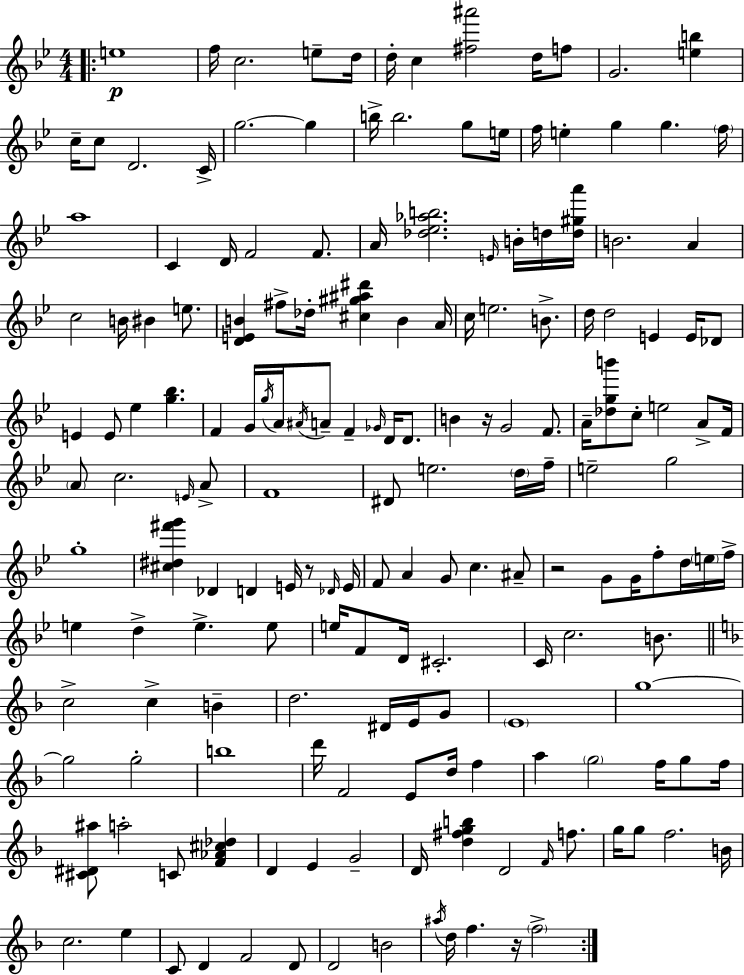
E5/w F5/s C5/h. E5/e D5/s D5/s C5/q [F#5,A#6]/h D5/s F5/e G4/h. [E5,B5]/q C5/s C5/e D4/h. C4/s G5/h. G5/q B5/s B5/h. G5/e E5/s F5/s E5/q G5/q G5/q. F5/s A5/w C4/q D4/s F4/h F4/e. A4/s [Db5,Eb5,Ab5,B5]/h. {E4/s} B4/s D5/s [D5,G#5,A6]/s B4/h. A4/q C5/h B4/s B#4/q E5/e. [D4,E4,B4]/q F#5/e Db5/s [C#5,G#5,A#5,D#6]/q B4/q A4/s C5/s E5/h. B4/e. D5/s D5/h E4/q E4/s Db4/e E4/q E4/e Eb5/q [G5,Bb5]/q. F4/q G4/s {G5/s} A4/s {A#4/s} A4/e F4/q {Gb4/s} D4/s D4/e. B4/q R/s G4/h F4/e. A4/s [Db5,G5,B6]/e C5/e E5/h A4/e F4/s A4/e C5/h. {E4/s} A4/e F4/w D#4/e E5/h. D5/s F5/s E5/h G5/h G5/w [C#5,D#5,F#6,G6]/q Db4/q D4/q E4/s R/e {Db4/s} E4/s F4/e A4/q G4/e C5/q. A#4/e R/h G4/e G4/s F5/e D5/s E5/s F5/s E5/q D5/q E5/q. E5/e E5/s F4/e D4/s C#4/h. C4/s C5/h. B4/e. C5/h C5/q B4/q D5/h. D#4/s E4/s G4/e E4/w G5/w G5/h G5/h B5/w D6/s F4/h E4/e D5/s F5/q A5/q G5/h F5/s G5/e F5/s [C#4,D#4,A#5]/e A5/h C4/e [F4,Ab4,C#5,Db5]/q D4/q E4/q G4/h D4/s [D5,F#5,G5,B5]/q D4/h {F4/s} F5/e. G5/s G5/e F5/h. B4/s C5/h. E5/q C4/e D4/q F4/h D4/e D4/h B4/h {A#5/s} D5/s F5/q. R/s F5/h